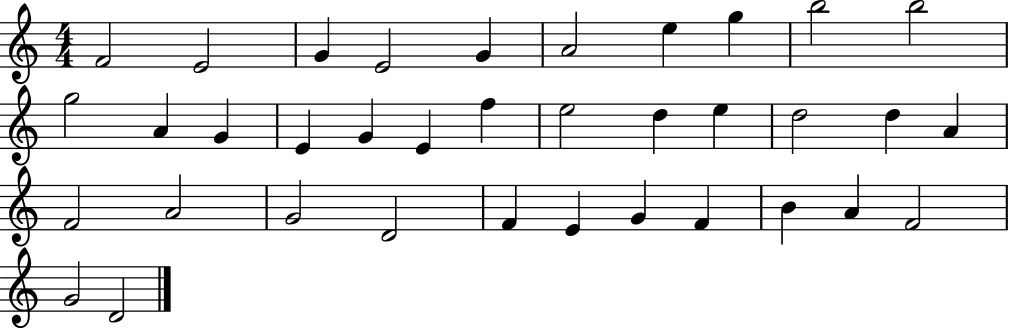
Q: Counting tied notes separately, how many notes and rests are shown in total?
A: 36